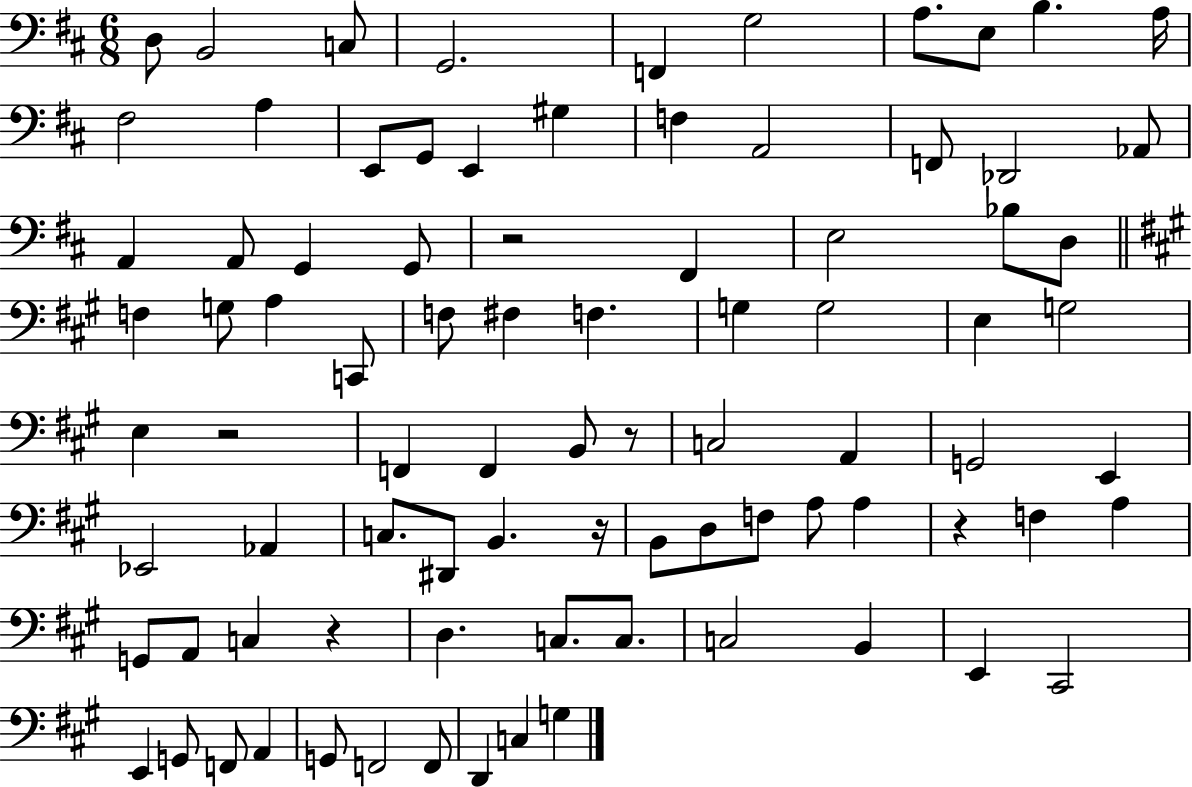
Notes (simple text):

D3/e B2/h C3/e G2/h. F2/q G3/h A3/e. E3/e B3/q. A3/s F#3/h A3/q E2/e G2/e E2/q G#3/q F3/q A2/h F2/e Db2/h Ab2/e A2/q A2/e G2/q G2/e R/h F#2/q E3/h Bb3/e D3/e F3/q G3/e A3/q C2/e F3/e F#3/q F3/q. G3/q G3/h E3/q G3/h E3/q R/h F2/q F2/q B2/e R/e C3/h A2/q G2/h E2/q Eb2/h Ab2/q C3/e. D#2/e B2/q. R/s B2/e D3/e F3/e A3/e A3/q R/q F3/q A3/q G2/e A2/e C3/q R/q D3/q. C3/e. C3/e. C3/h B2/q E2/q C#2/h E2/q G2/e F2/e A2/q G2/e F2/h F2/e D2/q C3/q G3/q